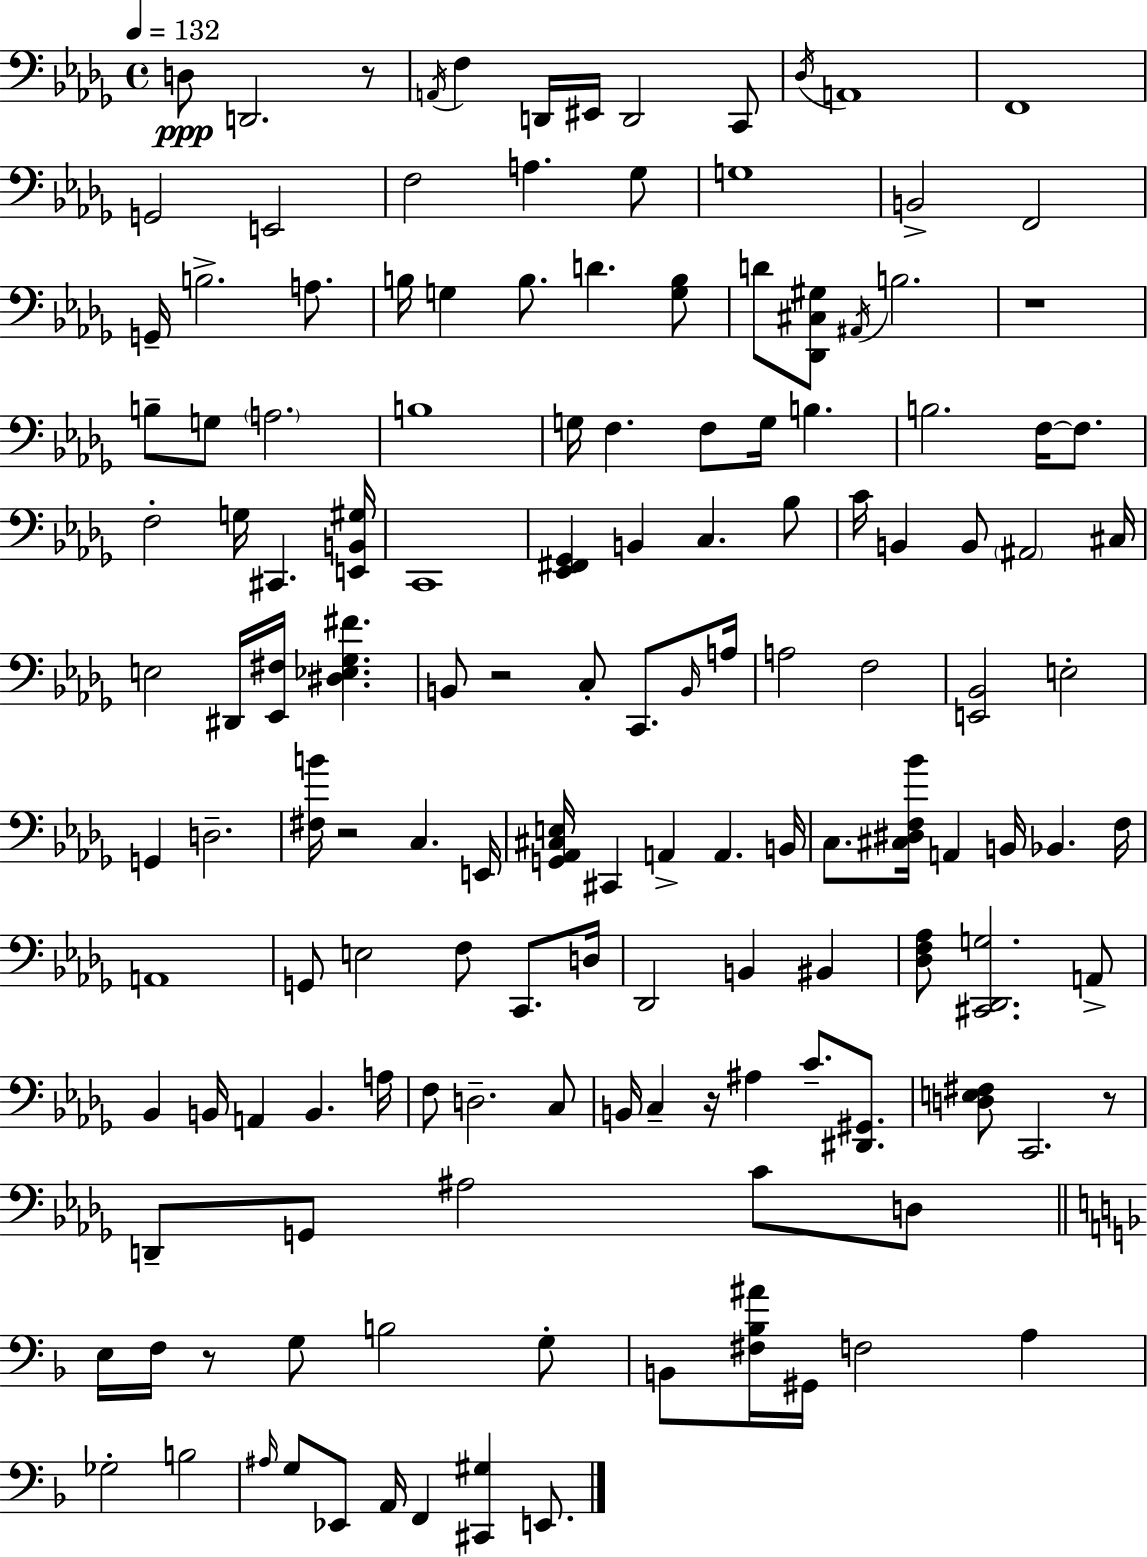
{
  \clef bass
  \time 4/4
  \defaultTimeSignature
  \key bes \minor
  \tempo 4 = 132
  d8\ppp d,2. r8 | \acciaccatura { a,16 } f4 d,16 eis,16 d,2 c,8 | \acciaccatura { des16 } a,1 | f,1 | \break g,2 e,2 | f2 a4. ges8 | g1 | b,2-> f,2 | \break g,16-- b2.-> a8. | b16 g4 b8. d'4. <g b>8 | d'8 <des, cis gis>8 \acciaccatura { ais,16 } b2. | r1 | \break b8-- g8 \parenthesize a2. | b1 | g16 f4. f8 g16 b4. | b2. f16~ f8. | \break f2-. g16 cis,4. <e, b, gis>16 | c,1 | <ees, fis, ges,>4 b,4 c4. bes8 | c'16 b,4 b,8 \parenthesize ais,2 cis16 | \break e2 dis,16 <ees, fis>16 <dis ees ges fis'>4. | b,8 r2 c8-. c,8. \grace { b,16 } a16 | a2 f2 | <e, bes,>2 e2-. | \break g,4 d2.-- | <fis b'>16 r2 c4. e,16 | <g, aes, cis e>16 cis,4 a,4-> a,4. b,16 | c8. <cis dis f bes'>16 a,4 b,16 bes,4. f16 | \break a,1 | g,8 e2 f8 c,8. d16 | des,2 b,4 bis,4 | <des f aes>8 <cis, des, g>2. a,8-> | \break bes,4 b,16 a,4 b,4. a16 | f8 d2.-- c8 | b,16 c4-- r16 ais4 c'8.-- <dis, gis,>8. | <d e fis>8 c,2. r8 | \break d,8-- g,8 ais2 c'8 d8 | \bar "||" \break \key f \major e16 f16 r8 g8 b2 g8-. | b,8 <fis bes ais'>16 gis,16 f2 a4 | ges2-. b2 | \grace { ais16 } g8 ees,8 a,16 f,4 <cis, gis>4 e,8. | \break \bar "|."
}